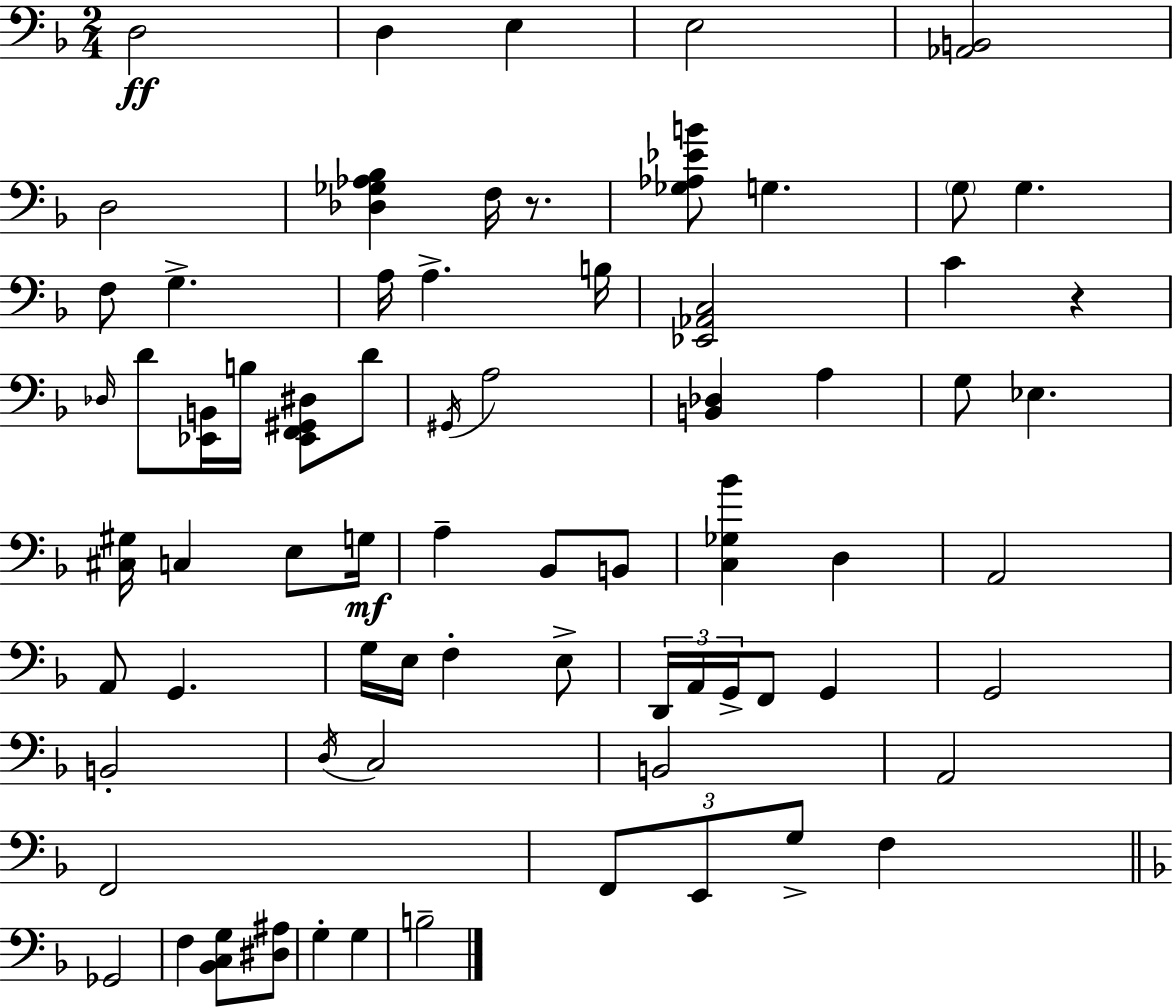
X:1
T:
M:2/4
L:1/8
K:Dm clef=bass
!ff!D,4 | D,2 E,2 | E,4 | [_A,,=B,,]4 |
D,4 | [_D,_G,_A,B,]2 F,/2 z3/2 | [_G,_A,_E=B] =G,3 | G, G,3 |
F, !accent!G,3 | A,/2 !accent!A,3 =B,/2 | [_E,,_A,,C,]4 | C2 z2 |
{_D,/2} =D [_E,,=B,,]/2 =B,/2 [_E,,F,,^G,,^D,] =D | {/^G,,/2} A,4 | [=B,,_D,]2 A,2 | G, _E,3 |
[^C,^G,]/2 =C,2 E, !mf!=G,/2 | !tenuto!A,2 B,, =B,, | [C,_G,B]2 D,2 | A,,4 |
A,, G,,3 | G,/2 E,/2 .F,2 !accent!E, | (3D,,/2 A,,/2 !accent!G,,/2 F,, G,,2 | G,,4 |
.=B,,4 | {/D,/2} C,4 | =B,,4 | A,,4 |
F,,4 | (3F,, E,, !accent!G, F,2 ||
K:F clef=bass
_G,,4 | F,2 [B,,C,G,] [^D,^A,] | .G,2 G,2 | !tenuto!=B,4 |]